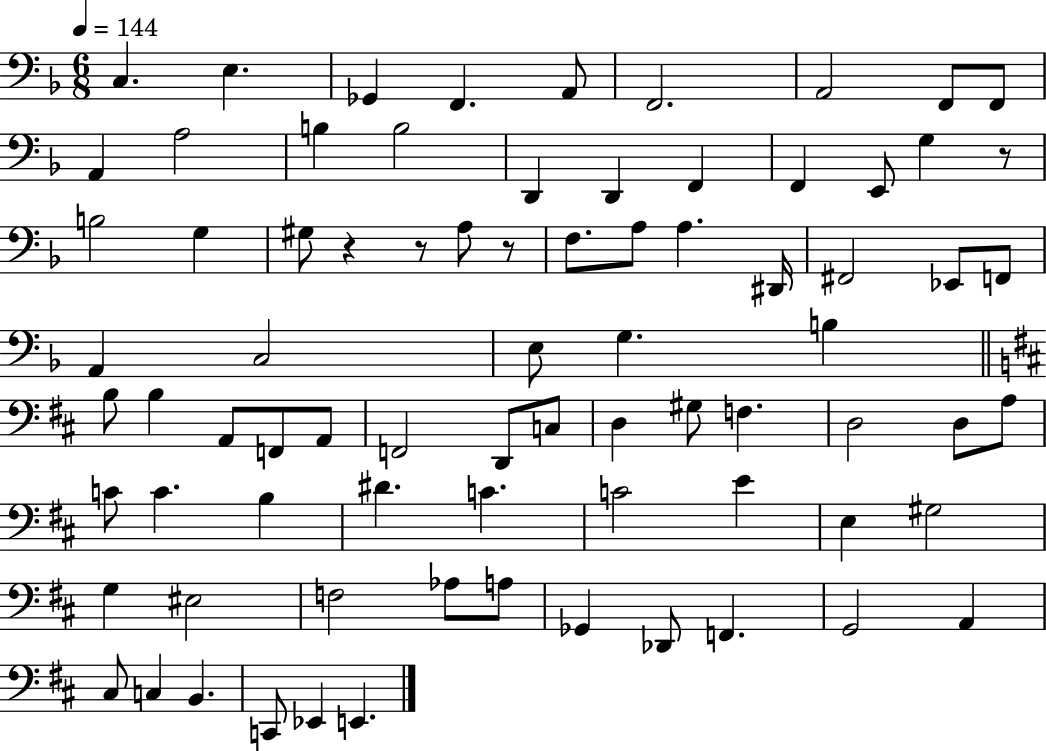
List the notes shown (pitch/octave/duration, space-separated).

C3/q. E3/q. Gb2/q F2/q. A2/e F2/h. A2/h F2/e F2/e A2/q A3/h B3/q B3/h D2/q D2/q F2/q F2/q E2/e G3/q R/e B3/h G3/q G#3/e R/q R/e A3/e R/e F3/e. A3/e A3/q. D#2/s F#2/h Eb2/e F2/e A2/q C3/h E3/e G3/q. B3/q B3/e B3/q A2/e F2/e A2/e F2/h D2/e C3/e D3/q G#3/e F3/q. D3/h D3/e A3/e C4/e C4/q. B3/q D#4/q. C4/q. C4/h E4/q E3/q G#3/h G3/q E#3/h F3/h Ab3/e A3/e Gb2/q Db2/e F2/q. G2/h A2/q C#3/e C3/q B2/q. C2/e Eb2/q E2/q.